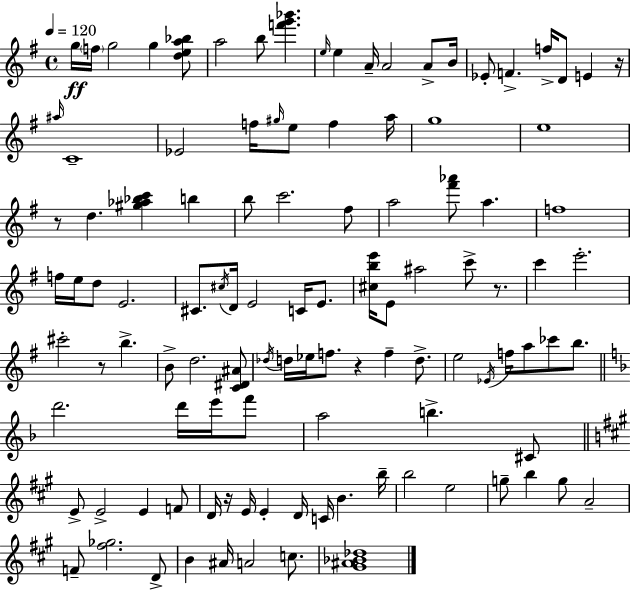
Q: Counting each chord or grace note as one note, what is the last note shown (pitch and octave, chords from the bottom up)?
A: [G#4,A#4,Bb4,Db5]